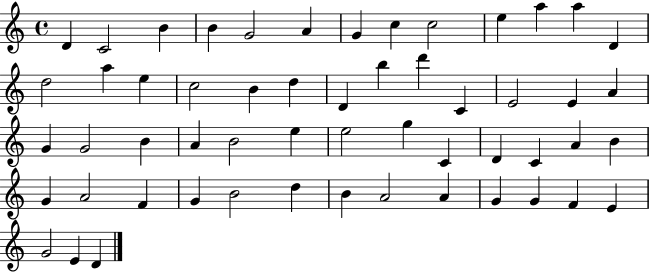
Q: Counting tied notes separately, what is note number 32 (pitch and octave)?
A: E5